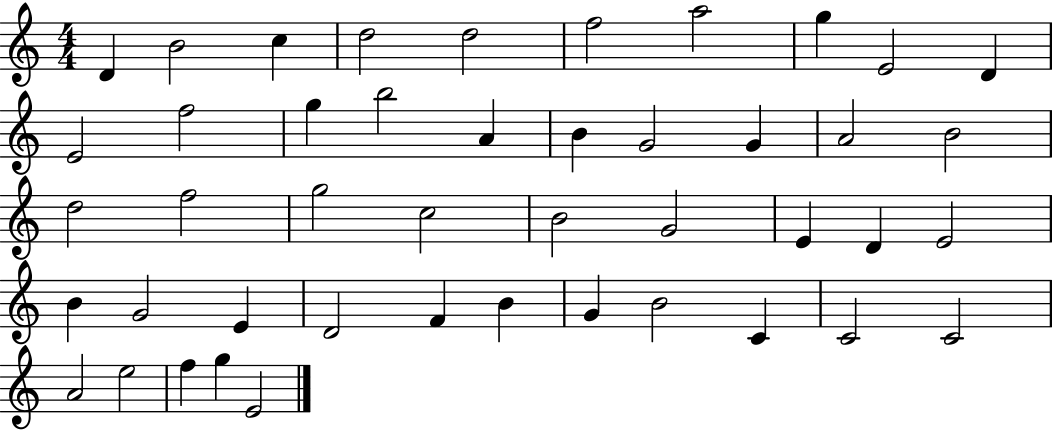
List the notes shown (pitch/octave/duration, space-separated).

D4/q B4/h C5/q D5/h D5/h F5/h A5/h G5/q E4/h D4/q E4/h F5/h G5/q B5/h A4/q B4/q G4/h G4/q A4/h B4/h D5/h F5/h G5/h C5/h B4/h G4/h E4/q D4/q E4/h B4/q G4/h E4/q D4/h F4/q B4/q G4/q B4/h C4/q C4/h C4/h A4/h E5/h F5/q G5/q E4/h